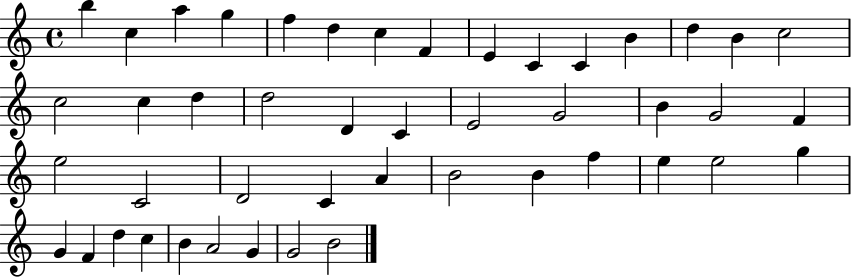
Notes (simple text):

B5/q C5/q A5/q G5/q F5/q D5/q C5/q F4/q E4/q C4/q C4/q B4/q D5/q B4/q C5/h C5/h C5/q D5/q D5/h D4/q C4/q E4/h G4/h B4/q G4/h F4/q E5/h C4/h D4/h C4/q A4/q B4/h B4/q F5/q E5/q E5/h G5/q G4/q F4/q D5/q C5/q B4/q A4/h G4/q G4/h B4/h